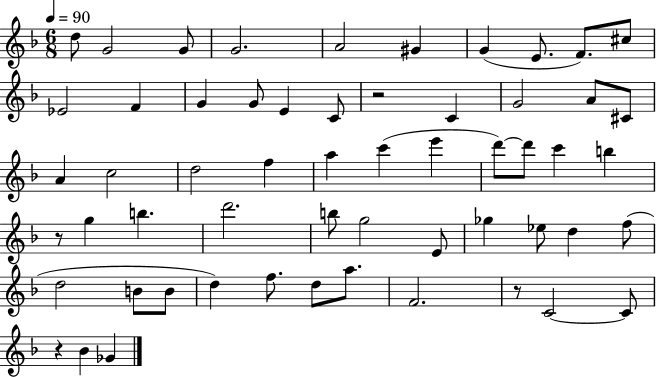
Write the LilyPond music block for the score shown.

{
  \clef treble
  \numericTimeSignature
  \time 6/8
  \key f \major
  \tempo 4 = 90
  d''8 g'2 g'8 | g'2. | a'2 gis'4 | g'4( e'8. f'8.) cis''8 | \break ees'2 f'4 | g'4 g'8 e'4 c'8 | r2 c'4 | g'2 a'8 cis'8 | \break a'4 c''2 | d''2 f''4 | a''4 c'''4( e'''4 | d'''8~) d'''8 c'''4 b''4 | \break r8 g''4 b''4. | d'''2. | b''8 g''2 e'8 | ges''4 ees''8 d''4 f''8( | \break d''2 b'8 b'8 | d''4) f''8. d''8 a''8. | f'2. | r8 c'2~ c'8 | \break r4 bes'4 ges'4 | \bar "|."
}